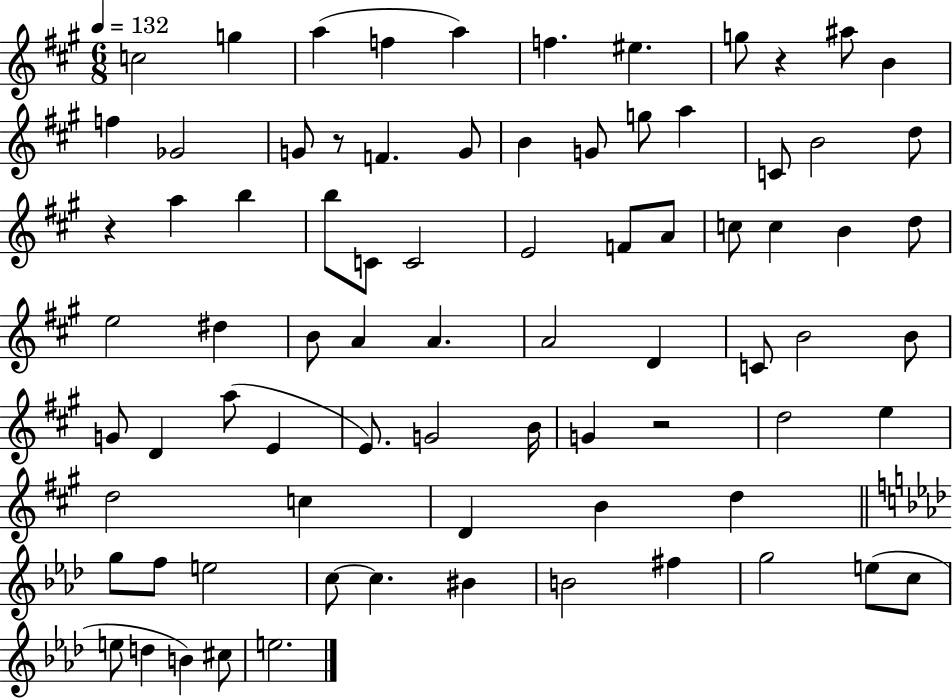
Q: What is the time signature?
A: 6/8